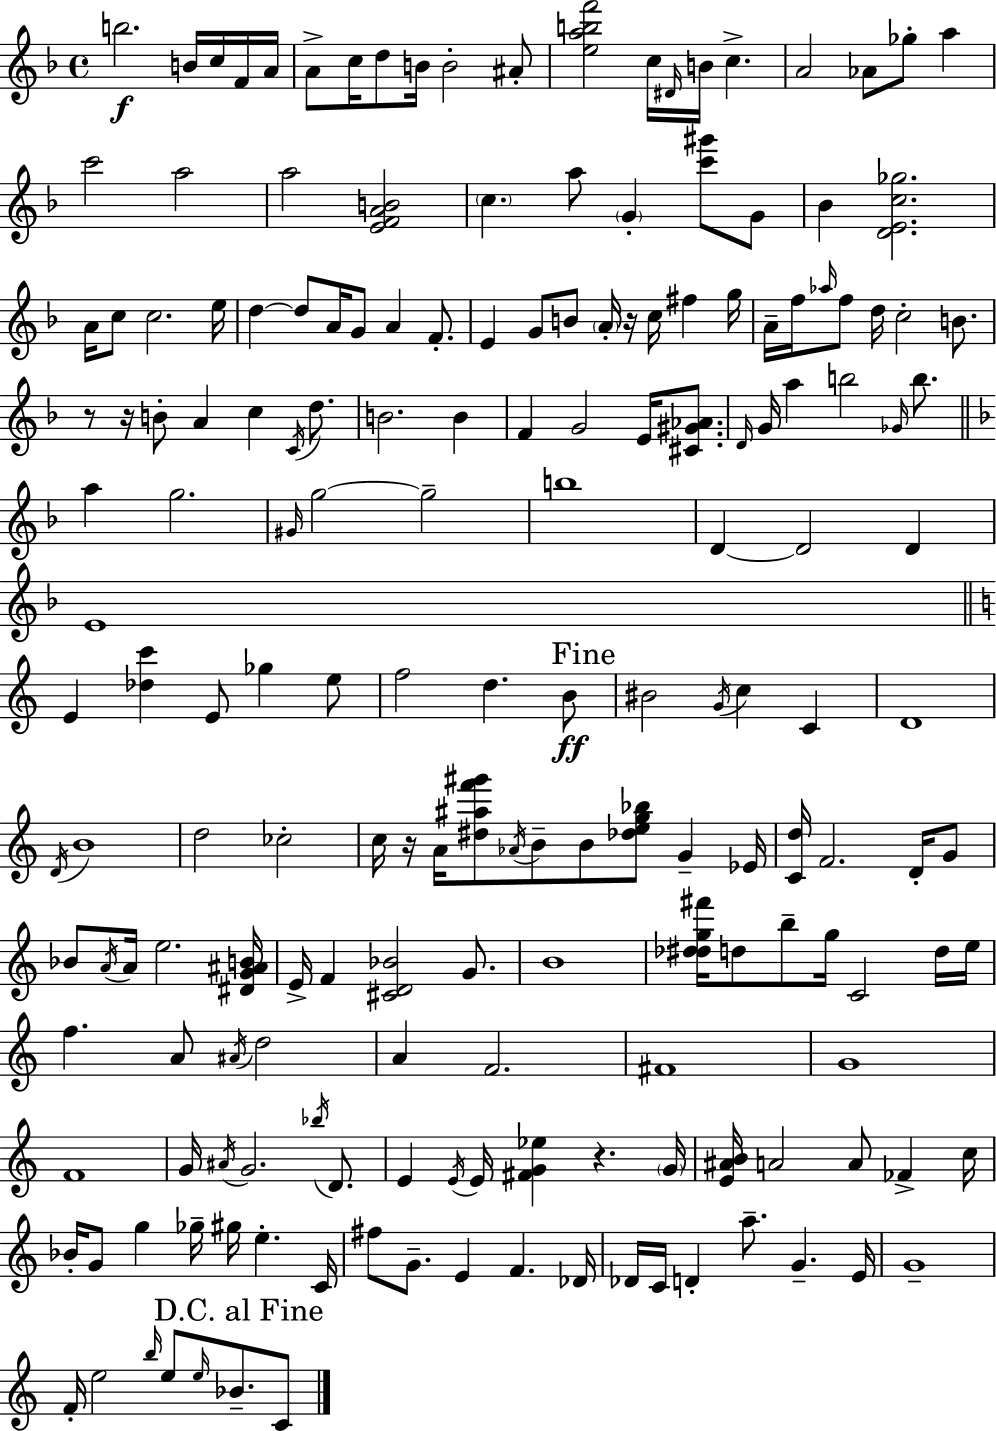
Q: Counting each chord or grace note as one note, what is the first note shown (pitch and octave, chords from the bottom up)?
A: B5